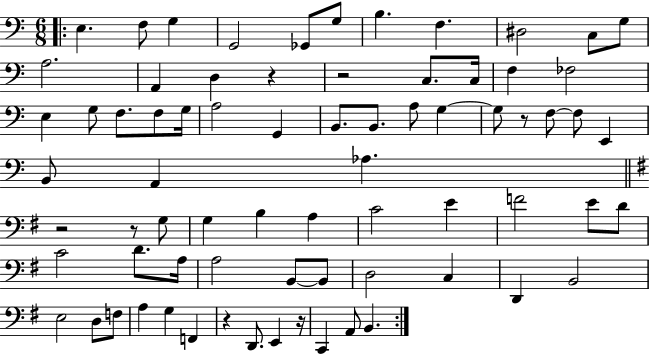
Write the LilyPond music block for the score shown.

{
  \clef bass
  \numericTimeSignature
  \time 6/8
  \key c \major
  \repeat volta 2 { \bar ".|:" e4. f8 g4 | g,2 ges,8 g8 | b4. f4. | dis2 c8 g8 | \break a2. | a,4 d4 r4 | r2 c8. c16 | f4 fes2 | \break e4 g8 f8. f8 g16 | a2 g,4 | b,8. b,8. a8 g4~ | g8 r8 f8~ f8 e,4 | \break b,8 a,4 aes4. | \bar "||" \break \key g \major r2 r8 g8 | g4 b4 a4 | c'2 e'4 | f'2 e'8 d'8 | \break c'2 d'8. a16 | a2 b,8~ b,8 | d2 c4 | d,4 b,2 | \break e2 d8 f8 | a4 g4 f,4 | r4 d,8. e,4 r16 | c,4 a,8 b,4. | \break }
}